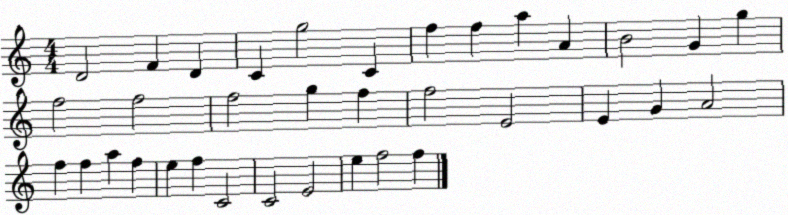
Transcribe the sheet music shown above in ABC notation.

X:1
T:
M:4/4
L:1/8
K:C
D4 F2 D2 | C2 g4 C2 | f2 f2 a2 A2 | B4 G2 g2 |
f4 f4 | f4 g2 f2 | f4 E4 | E2 G2 A4 |
f2 f2 a2 f2 | e2 f2 C4 | C4 E4 | e2 f4 f2 |]